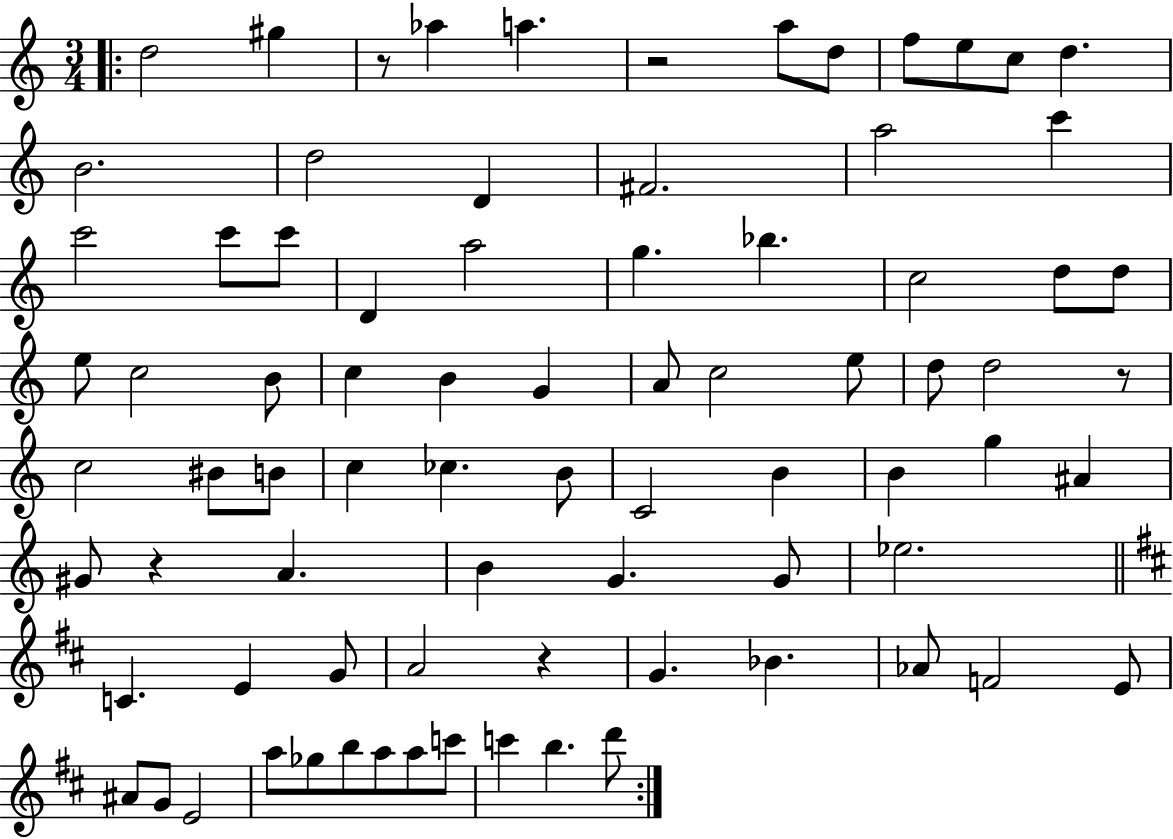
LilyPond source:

{
  \clef treble
  \numericTimeSignature
  \time 3/4
  \key c \major
  \repeat volta 2 { \bar ".|:" d''2 gis''4 | r8 aes''4 a''4. | r2 a''8 d''8 | f''8 e''8 c''8 d''4. | \break b'2. | d''2 d'4 | fis'2. | a''2 c'''4 | \break c'''2 c'''8 c'''8 | d'4 a''2 | g''4. bes''4. | c''2 d''8 d''8 | \break e''8 c''2 b'8 | c''4 b'4 g'4 | a'8 c''2 e''8 | d''8 d''2 r8 | \break c''2 bis'8 b'8 | c''4 ces''4. b'8 | c'2 b'4 | b'4 g''4 ais'4 | \break gis'8 r4 a'4. | b'4 g'4. g'8 | ees''2. | \bar "||" \break \key d \major c'4. e'4 g'8 | a'2 r4 | g'4. bes'4. | aes'8 f'2 e'8 | \break ais'8 g'8 e'2 | a''8 ges''8 b''8 a''8 a''8 c'''8 | c'''4 b''4. d'''8 | }
}